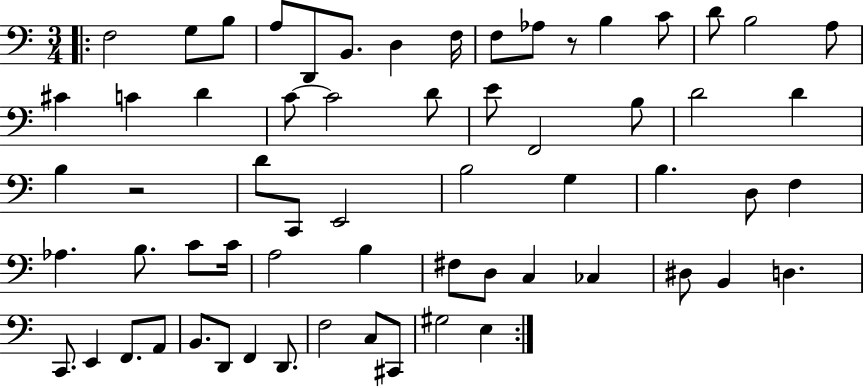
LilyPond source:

{
  \clef bass
  \numericTimeSignature
  \time 3/4
  \key c \major
  \repeat volta 2 { \bar ".|:" f2 g8 b8 | a8 d,8 b,8. d4 f16 | f8 aes8 r8 b4 c'8 | d'8 b2 a8 | \break cis'4 c'4 d'4 | c'8~ c'2 d'8 | e'8 f,2 b8 | d'2 d'4 | \break b4 r2 | d'8 c,8 e,2 | b2 g4 | b4. d8 f4 | \break aes4. b8. c'8 c'16 | a2 b4 | fis8 d8 c4 ces4 | dis8 b,4 d4. | \break c,8. e,4 f,8. a,8 | b,8. d,8 f,4 d,8. | f2 c8 cis,8 | gis2 e4 | \break }
}